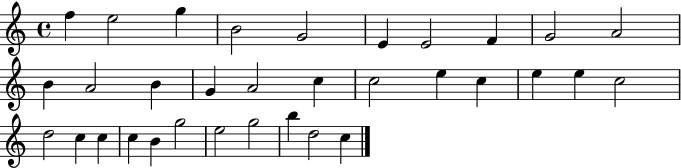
X:1
T:
M:C
L:1/8
K:C
f2 e4 g2 | B4 G4 | E2 E4 F2 | G4 A4 |
B2 A4 B2 | G2 A4 c2 | c4 e2 c2 | e2 e2 c4 |
d4 c2 c2 | c2 B2 g4 | e4 g4 | b2 d4 c2 |]